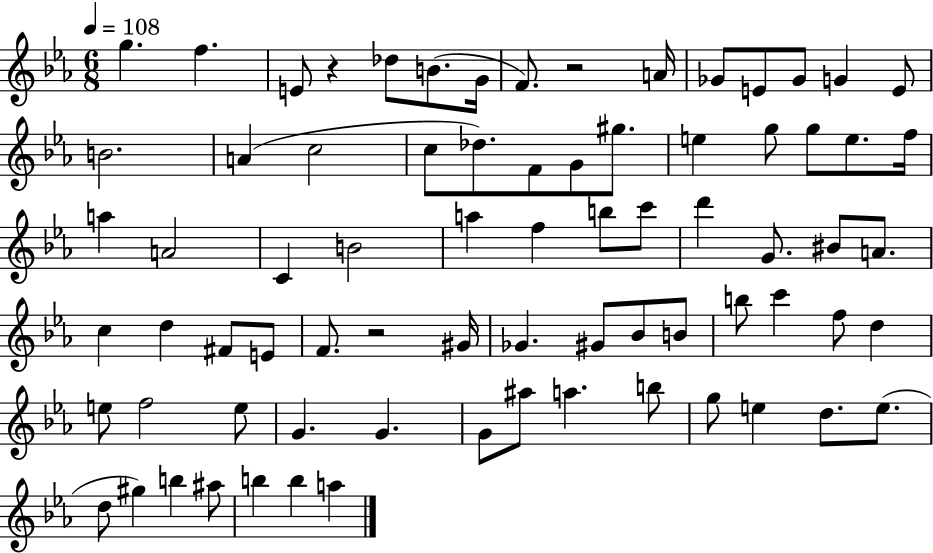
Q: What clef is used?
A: treble